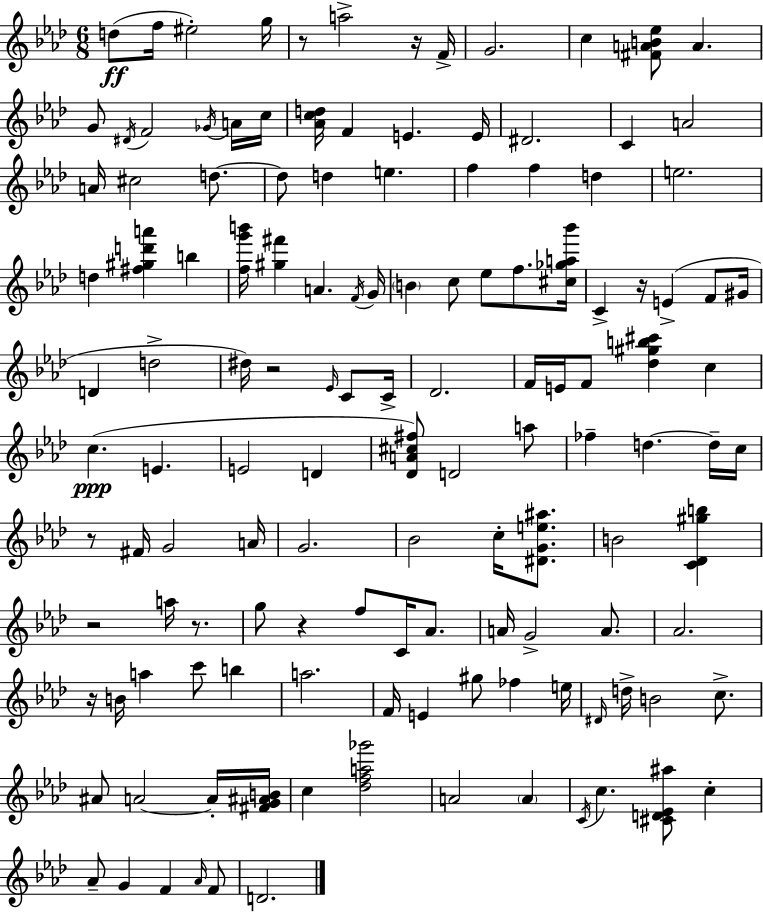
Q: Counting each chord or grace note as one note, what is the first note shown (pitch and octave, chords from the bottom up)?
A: D5